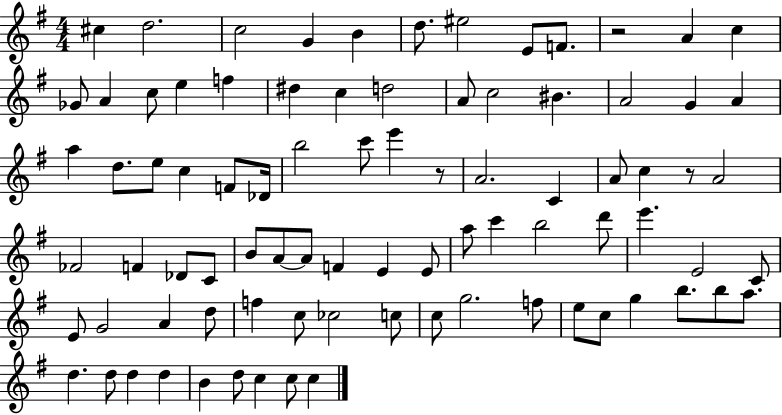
X:1
T:
M:4/4
L:1/8
K:G
^c2 d6 | c4 G2 B2 | d3/2 ^e4 =E =F3/2 | z4 A2 c2 |
_G A2 c e2 =f2 | ^d2 c2 =d4 | A c4 ^B3 | A4 G2 A2 |
a2 d3/2 e c2 =F _D/2 | b4 c' e'2 z | A6 C2 | A c2 z A4 |
_F4 =F2 _D C | B A- A =F2 E2 E | a c'2 b4 d' | e'3 E4 C |
E G4 A2 d | =f2 c _c4 =c | c g6 =f | e c g2 b3/2 b a3/2 |
d3 d d2 d2 | B2 d c2 c c2 |]